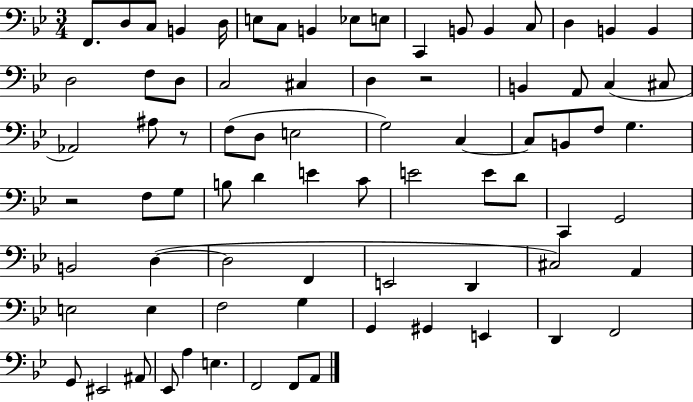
X:1
T:
M:3/4
L:1/8
K:Bb clef=bass
F,,3/2 D, C, =B,,2 D,/2 | =E, C, =B,,2 _E, =E, | C,,2 =B,, =B,,2 C, | D,2 =B,,2 =B,,2 |
D,4 F, D, | C,4 ^C,2 | D,2 z4 | =B,,2 A,, (C,2 ^C, |
_A,,4) ^A, z | (F, D, =E,4 | G,4) C,2- | C, =B,, F, G,3 |
z4 F, G, | =B, D2 =E2 C | =E4 =E D | C,,2 G,,4 |
=B,,4 (D,2- | D,4 F,,2 | =E,,4 D,,2 | ^C,4) A,,2 |
=E,4 =E,2 | F,4 G,2 | G,,2 ^G,,2 =E,,2 | D,,2 F,,4 |
G,, ^E,,4 ^A,, | E,, A,2 =E,3 | F,,4 F,, A,, |]